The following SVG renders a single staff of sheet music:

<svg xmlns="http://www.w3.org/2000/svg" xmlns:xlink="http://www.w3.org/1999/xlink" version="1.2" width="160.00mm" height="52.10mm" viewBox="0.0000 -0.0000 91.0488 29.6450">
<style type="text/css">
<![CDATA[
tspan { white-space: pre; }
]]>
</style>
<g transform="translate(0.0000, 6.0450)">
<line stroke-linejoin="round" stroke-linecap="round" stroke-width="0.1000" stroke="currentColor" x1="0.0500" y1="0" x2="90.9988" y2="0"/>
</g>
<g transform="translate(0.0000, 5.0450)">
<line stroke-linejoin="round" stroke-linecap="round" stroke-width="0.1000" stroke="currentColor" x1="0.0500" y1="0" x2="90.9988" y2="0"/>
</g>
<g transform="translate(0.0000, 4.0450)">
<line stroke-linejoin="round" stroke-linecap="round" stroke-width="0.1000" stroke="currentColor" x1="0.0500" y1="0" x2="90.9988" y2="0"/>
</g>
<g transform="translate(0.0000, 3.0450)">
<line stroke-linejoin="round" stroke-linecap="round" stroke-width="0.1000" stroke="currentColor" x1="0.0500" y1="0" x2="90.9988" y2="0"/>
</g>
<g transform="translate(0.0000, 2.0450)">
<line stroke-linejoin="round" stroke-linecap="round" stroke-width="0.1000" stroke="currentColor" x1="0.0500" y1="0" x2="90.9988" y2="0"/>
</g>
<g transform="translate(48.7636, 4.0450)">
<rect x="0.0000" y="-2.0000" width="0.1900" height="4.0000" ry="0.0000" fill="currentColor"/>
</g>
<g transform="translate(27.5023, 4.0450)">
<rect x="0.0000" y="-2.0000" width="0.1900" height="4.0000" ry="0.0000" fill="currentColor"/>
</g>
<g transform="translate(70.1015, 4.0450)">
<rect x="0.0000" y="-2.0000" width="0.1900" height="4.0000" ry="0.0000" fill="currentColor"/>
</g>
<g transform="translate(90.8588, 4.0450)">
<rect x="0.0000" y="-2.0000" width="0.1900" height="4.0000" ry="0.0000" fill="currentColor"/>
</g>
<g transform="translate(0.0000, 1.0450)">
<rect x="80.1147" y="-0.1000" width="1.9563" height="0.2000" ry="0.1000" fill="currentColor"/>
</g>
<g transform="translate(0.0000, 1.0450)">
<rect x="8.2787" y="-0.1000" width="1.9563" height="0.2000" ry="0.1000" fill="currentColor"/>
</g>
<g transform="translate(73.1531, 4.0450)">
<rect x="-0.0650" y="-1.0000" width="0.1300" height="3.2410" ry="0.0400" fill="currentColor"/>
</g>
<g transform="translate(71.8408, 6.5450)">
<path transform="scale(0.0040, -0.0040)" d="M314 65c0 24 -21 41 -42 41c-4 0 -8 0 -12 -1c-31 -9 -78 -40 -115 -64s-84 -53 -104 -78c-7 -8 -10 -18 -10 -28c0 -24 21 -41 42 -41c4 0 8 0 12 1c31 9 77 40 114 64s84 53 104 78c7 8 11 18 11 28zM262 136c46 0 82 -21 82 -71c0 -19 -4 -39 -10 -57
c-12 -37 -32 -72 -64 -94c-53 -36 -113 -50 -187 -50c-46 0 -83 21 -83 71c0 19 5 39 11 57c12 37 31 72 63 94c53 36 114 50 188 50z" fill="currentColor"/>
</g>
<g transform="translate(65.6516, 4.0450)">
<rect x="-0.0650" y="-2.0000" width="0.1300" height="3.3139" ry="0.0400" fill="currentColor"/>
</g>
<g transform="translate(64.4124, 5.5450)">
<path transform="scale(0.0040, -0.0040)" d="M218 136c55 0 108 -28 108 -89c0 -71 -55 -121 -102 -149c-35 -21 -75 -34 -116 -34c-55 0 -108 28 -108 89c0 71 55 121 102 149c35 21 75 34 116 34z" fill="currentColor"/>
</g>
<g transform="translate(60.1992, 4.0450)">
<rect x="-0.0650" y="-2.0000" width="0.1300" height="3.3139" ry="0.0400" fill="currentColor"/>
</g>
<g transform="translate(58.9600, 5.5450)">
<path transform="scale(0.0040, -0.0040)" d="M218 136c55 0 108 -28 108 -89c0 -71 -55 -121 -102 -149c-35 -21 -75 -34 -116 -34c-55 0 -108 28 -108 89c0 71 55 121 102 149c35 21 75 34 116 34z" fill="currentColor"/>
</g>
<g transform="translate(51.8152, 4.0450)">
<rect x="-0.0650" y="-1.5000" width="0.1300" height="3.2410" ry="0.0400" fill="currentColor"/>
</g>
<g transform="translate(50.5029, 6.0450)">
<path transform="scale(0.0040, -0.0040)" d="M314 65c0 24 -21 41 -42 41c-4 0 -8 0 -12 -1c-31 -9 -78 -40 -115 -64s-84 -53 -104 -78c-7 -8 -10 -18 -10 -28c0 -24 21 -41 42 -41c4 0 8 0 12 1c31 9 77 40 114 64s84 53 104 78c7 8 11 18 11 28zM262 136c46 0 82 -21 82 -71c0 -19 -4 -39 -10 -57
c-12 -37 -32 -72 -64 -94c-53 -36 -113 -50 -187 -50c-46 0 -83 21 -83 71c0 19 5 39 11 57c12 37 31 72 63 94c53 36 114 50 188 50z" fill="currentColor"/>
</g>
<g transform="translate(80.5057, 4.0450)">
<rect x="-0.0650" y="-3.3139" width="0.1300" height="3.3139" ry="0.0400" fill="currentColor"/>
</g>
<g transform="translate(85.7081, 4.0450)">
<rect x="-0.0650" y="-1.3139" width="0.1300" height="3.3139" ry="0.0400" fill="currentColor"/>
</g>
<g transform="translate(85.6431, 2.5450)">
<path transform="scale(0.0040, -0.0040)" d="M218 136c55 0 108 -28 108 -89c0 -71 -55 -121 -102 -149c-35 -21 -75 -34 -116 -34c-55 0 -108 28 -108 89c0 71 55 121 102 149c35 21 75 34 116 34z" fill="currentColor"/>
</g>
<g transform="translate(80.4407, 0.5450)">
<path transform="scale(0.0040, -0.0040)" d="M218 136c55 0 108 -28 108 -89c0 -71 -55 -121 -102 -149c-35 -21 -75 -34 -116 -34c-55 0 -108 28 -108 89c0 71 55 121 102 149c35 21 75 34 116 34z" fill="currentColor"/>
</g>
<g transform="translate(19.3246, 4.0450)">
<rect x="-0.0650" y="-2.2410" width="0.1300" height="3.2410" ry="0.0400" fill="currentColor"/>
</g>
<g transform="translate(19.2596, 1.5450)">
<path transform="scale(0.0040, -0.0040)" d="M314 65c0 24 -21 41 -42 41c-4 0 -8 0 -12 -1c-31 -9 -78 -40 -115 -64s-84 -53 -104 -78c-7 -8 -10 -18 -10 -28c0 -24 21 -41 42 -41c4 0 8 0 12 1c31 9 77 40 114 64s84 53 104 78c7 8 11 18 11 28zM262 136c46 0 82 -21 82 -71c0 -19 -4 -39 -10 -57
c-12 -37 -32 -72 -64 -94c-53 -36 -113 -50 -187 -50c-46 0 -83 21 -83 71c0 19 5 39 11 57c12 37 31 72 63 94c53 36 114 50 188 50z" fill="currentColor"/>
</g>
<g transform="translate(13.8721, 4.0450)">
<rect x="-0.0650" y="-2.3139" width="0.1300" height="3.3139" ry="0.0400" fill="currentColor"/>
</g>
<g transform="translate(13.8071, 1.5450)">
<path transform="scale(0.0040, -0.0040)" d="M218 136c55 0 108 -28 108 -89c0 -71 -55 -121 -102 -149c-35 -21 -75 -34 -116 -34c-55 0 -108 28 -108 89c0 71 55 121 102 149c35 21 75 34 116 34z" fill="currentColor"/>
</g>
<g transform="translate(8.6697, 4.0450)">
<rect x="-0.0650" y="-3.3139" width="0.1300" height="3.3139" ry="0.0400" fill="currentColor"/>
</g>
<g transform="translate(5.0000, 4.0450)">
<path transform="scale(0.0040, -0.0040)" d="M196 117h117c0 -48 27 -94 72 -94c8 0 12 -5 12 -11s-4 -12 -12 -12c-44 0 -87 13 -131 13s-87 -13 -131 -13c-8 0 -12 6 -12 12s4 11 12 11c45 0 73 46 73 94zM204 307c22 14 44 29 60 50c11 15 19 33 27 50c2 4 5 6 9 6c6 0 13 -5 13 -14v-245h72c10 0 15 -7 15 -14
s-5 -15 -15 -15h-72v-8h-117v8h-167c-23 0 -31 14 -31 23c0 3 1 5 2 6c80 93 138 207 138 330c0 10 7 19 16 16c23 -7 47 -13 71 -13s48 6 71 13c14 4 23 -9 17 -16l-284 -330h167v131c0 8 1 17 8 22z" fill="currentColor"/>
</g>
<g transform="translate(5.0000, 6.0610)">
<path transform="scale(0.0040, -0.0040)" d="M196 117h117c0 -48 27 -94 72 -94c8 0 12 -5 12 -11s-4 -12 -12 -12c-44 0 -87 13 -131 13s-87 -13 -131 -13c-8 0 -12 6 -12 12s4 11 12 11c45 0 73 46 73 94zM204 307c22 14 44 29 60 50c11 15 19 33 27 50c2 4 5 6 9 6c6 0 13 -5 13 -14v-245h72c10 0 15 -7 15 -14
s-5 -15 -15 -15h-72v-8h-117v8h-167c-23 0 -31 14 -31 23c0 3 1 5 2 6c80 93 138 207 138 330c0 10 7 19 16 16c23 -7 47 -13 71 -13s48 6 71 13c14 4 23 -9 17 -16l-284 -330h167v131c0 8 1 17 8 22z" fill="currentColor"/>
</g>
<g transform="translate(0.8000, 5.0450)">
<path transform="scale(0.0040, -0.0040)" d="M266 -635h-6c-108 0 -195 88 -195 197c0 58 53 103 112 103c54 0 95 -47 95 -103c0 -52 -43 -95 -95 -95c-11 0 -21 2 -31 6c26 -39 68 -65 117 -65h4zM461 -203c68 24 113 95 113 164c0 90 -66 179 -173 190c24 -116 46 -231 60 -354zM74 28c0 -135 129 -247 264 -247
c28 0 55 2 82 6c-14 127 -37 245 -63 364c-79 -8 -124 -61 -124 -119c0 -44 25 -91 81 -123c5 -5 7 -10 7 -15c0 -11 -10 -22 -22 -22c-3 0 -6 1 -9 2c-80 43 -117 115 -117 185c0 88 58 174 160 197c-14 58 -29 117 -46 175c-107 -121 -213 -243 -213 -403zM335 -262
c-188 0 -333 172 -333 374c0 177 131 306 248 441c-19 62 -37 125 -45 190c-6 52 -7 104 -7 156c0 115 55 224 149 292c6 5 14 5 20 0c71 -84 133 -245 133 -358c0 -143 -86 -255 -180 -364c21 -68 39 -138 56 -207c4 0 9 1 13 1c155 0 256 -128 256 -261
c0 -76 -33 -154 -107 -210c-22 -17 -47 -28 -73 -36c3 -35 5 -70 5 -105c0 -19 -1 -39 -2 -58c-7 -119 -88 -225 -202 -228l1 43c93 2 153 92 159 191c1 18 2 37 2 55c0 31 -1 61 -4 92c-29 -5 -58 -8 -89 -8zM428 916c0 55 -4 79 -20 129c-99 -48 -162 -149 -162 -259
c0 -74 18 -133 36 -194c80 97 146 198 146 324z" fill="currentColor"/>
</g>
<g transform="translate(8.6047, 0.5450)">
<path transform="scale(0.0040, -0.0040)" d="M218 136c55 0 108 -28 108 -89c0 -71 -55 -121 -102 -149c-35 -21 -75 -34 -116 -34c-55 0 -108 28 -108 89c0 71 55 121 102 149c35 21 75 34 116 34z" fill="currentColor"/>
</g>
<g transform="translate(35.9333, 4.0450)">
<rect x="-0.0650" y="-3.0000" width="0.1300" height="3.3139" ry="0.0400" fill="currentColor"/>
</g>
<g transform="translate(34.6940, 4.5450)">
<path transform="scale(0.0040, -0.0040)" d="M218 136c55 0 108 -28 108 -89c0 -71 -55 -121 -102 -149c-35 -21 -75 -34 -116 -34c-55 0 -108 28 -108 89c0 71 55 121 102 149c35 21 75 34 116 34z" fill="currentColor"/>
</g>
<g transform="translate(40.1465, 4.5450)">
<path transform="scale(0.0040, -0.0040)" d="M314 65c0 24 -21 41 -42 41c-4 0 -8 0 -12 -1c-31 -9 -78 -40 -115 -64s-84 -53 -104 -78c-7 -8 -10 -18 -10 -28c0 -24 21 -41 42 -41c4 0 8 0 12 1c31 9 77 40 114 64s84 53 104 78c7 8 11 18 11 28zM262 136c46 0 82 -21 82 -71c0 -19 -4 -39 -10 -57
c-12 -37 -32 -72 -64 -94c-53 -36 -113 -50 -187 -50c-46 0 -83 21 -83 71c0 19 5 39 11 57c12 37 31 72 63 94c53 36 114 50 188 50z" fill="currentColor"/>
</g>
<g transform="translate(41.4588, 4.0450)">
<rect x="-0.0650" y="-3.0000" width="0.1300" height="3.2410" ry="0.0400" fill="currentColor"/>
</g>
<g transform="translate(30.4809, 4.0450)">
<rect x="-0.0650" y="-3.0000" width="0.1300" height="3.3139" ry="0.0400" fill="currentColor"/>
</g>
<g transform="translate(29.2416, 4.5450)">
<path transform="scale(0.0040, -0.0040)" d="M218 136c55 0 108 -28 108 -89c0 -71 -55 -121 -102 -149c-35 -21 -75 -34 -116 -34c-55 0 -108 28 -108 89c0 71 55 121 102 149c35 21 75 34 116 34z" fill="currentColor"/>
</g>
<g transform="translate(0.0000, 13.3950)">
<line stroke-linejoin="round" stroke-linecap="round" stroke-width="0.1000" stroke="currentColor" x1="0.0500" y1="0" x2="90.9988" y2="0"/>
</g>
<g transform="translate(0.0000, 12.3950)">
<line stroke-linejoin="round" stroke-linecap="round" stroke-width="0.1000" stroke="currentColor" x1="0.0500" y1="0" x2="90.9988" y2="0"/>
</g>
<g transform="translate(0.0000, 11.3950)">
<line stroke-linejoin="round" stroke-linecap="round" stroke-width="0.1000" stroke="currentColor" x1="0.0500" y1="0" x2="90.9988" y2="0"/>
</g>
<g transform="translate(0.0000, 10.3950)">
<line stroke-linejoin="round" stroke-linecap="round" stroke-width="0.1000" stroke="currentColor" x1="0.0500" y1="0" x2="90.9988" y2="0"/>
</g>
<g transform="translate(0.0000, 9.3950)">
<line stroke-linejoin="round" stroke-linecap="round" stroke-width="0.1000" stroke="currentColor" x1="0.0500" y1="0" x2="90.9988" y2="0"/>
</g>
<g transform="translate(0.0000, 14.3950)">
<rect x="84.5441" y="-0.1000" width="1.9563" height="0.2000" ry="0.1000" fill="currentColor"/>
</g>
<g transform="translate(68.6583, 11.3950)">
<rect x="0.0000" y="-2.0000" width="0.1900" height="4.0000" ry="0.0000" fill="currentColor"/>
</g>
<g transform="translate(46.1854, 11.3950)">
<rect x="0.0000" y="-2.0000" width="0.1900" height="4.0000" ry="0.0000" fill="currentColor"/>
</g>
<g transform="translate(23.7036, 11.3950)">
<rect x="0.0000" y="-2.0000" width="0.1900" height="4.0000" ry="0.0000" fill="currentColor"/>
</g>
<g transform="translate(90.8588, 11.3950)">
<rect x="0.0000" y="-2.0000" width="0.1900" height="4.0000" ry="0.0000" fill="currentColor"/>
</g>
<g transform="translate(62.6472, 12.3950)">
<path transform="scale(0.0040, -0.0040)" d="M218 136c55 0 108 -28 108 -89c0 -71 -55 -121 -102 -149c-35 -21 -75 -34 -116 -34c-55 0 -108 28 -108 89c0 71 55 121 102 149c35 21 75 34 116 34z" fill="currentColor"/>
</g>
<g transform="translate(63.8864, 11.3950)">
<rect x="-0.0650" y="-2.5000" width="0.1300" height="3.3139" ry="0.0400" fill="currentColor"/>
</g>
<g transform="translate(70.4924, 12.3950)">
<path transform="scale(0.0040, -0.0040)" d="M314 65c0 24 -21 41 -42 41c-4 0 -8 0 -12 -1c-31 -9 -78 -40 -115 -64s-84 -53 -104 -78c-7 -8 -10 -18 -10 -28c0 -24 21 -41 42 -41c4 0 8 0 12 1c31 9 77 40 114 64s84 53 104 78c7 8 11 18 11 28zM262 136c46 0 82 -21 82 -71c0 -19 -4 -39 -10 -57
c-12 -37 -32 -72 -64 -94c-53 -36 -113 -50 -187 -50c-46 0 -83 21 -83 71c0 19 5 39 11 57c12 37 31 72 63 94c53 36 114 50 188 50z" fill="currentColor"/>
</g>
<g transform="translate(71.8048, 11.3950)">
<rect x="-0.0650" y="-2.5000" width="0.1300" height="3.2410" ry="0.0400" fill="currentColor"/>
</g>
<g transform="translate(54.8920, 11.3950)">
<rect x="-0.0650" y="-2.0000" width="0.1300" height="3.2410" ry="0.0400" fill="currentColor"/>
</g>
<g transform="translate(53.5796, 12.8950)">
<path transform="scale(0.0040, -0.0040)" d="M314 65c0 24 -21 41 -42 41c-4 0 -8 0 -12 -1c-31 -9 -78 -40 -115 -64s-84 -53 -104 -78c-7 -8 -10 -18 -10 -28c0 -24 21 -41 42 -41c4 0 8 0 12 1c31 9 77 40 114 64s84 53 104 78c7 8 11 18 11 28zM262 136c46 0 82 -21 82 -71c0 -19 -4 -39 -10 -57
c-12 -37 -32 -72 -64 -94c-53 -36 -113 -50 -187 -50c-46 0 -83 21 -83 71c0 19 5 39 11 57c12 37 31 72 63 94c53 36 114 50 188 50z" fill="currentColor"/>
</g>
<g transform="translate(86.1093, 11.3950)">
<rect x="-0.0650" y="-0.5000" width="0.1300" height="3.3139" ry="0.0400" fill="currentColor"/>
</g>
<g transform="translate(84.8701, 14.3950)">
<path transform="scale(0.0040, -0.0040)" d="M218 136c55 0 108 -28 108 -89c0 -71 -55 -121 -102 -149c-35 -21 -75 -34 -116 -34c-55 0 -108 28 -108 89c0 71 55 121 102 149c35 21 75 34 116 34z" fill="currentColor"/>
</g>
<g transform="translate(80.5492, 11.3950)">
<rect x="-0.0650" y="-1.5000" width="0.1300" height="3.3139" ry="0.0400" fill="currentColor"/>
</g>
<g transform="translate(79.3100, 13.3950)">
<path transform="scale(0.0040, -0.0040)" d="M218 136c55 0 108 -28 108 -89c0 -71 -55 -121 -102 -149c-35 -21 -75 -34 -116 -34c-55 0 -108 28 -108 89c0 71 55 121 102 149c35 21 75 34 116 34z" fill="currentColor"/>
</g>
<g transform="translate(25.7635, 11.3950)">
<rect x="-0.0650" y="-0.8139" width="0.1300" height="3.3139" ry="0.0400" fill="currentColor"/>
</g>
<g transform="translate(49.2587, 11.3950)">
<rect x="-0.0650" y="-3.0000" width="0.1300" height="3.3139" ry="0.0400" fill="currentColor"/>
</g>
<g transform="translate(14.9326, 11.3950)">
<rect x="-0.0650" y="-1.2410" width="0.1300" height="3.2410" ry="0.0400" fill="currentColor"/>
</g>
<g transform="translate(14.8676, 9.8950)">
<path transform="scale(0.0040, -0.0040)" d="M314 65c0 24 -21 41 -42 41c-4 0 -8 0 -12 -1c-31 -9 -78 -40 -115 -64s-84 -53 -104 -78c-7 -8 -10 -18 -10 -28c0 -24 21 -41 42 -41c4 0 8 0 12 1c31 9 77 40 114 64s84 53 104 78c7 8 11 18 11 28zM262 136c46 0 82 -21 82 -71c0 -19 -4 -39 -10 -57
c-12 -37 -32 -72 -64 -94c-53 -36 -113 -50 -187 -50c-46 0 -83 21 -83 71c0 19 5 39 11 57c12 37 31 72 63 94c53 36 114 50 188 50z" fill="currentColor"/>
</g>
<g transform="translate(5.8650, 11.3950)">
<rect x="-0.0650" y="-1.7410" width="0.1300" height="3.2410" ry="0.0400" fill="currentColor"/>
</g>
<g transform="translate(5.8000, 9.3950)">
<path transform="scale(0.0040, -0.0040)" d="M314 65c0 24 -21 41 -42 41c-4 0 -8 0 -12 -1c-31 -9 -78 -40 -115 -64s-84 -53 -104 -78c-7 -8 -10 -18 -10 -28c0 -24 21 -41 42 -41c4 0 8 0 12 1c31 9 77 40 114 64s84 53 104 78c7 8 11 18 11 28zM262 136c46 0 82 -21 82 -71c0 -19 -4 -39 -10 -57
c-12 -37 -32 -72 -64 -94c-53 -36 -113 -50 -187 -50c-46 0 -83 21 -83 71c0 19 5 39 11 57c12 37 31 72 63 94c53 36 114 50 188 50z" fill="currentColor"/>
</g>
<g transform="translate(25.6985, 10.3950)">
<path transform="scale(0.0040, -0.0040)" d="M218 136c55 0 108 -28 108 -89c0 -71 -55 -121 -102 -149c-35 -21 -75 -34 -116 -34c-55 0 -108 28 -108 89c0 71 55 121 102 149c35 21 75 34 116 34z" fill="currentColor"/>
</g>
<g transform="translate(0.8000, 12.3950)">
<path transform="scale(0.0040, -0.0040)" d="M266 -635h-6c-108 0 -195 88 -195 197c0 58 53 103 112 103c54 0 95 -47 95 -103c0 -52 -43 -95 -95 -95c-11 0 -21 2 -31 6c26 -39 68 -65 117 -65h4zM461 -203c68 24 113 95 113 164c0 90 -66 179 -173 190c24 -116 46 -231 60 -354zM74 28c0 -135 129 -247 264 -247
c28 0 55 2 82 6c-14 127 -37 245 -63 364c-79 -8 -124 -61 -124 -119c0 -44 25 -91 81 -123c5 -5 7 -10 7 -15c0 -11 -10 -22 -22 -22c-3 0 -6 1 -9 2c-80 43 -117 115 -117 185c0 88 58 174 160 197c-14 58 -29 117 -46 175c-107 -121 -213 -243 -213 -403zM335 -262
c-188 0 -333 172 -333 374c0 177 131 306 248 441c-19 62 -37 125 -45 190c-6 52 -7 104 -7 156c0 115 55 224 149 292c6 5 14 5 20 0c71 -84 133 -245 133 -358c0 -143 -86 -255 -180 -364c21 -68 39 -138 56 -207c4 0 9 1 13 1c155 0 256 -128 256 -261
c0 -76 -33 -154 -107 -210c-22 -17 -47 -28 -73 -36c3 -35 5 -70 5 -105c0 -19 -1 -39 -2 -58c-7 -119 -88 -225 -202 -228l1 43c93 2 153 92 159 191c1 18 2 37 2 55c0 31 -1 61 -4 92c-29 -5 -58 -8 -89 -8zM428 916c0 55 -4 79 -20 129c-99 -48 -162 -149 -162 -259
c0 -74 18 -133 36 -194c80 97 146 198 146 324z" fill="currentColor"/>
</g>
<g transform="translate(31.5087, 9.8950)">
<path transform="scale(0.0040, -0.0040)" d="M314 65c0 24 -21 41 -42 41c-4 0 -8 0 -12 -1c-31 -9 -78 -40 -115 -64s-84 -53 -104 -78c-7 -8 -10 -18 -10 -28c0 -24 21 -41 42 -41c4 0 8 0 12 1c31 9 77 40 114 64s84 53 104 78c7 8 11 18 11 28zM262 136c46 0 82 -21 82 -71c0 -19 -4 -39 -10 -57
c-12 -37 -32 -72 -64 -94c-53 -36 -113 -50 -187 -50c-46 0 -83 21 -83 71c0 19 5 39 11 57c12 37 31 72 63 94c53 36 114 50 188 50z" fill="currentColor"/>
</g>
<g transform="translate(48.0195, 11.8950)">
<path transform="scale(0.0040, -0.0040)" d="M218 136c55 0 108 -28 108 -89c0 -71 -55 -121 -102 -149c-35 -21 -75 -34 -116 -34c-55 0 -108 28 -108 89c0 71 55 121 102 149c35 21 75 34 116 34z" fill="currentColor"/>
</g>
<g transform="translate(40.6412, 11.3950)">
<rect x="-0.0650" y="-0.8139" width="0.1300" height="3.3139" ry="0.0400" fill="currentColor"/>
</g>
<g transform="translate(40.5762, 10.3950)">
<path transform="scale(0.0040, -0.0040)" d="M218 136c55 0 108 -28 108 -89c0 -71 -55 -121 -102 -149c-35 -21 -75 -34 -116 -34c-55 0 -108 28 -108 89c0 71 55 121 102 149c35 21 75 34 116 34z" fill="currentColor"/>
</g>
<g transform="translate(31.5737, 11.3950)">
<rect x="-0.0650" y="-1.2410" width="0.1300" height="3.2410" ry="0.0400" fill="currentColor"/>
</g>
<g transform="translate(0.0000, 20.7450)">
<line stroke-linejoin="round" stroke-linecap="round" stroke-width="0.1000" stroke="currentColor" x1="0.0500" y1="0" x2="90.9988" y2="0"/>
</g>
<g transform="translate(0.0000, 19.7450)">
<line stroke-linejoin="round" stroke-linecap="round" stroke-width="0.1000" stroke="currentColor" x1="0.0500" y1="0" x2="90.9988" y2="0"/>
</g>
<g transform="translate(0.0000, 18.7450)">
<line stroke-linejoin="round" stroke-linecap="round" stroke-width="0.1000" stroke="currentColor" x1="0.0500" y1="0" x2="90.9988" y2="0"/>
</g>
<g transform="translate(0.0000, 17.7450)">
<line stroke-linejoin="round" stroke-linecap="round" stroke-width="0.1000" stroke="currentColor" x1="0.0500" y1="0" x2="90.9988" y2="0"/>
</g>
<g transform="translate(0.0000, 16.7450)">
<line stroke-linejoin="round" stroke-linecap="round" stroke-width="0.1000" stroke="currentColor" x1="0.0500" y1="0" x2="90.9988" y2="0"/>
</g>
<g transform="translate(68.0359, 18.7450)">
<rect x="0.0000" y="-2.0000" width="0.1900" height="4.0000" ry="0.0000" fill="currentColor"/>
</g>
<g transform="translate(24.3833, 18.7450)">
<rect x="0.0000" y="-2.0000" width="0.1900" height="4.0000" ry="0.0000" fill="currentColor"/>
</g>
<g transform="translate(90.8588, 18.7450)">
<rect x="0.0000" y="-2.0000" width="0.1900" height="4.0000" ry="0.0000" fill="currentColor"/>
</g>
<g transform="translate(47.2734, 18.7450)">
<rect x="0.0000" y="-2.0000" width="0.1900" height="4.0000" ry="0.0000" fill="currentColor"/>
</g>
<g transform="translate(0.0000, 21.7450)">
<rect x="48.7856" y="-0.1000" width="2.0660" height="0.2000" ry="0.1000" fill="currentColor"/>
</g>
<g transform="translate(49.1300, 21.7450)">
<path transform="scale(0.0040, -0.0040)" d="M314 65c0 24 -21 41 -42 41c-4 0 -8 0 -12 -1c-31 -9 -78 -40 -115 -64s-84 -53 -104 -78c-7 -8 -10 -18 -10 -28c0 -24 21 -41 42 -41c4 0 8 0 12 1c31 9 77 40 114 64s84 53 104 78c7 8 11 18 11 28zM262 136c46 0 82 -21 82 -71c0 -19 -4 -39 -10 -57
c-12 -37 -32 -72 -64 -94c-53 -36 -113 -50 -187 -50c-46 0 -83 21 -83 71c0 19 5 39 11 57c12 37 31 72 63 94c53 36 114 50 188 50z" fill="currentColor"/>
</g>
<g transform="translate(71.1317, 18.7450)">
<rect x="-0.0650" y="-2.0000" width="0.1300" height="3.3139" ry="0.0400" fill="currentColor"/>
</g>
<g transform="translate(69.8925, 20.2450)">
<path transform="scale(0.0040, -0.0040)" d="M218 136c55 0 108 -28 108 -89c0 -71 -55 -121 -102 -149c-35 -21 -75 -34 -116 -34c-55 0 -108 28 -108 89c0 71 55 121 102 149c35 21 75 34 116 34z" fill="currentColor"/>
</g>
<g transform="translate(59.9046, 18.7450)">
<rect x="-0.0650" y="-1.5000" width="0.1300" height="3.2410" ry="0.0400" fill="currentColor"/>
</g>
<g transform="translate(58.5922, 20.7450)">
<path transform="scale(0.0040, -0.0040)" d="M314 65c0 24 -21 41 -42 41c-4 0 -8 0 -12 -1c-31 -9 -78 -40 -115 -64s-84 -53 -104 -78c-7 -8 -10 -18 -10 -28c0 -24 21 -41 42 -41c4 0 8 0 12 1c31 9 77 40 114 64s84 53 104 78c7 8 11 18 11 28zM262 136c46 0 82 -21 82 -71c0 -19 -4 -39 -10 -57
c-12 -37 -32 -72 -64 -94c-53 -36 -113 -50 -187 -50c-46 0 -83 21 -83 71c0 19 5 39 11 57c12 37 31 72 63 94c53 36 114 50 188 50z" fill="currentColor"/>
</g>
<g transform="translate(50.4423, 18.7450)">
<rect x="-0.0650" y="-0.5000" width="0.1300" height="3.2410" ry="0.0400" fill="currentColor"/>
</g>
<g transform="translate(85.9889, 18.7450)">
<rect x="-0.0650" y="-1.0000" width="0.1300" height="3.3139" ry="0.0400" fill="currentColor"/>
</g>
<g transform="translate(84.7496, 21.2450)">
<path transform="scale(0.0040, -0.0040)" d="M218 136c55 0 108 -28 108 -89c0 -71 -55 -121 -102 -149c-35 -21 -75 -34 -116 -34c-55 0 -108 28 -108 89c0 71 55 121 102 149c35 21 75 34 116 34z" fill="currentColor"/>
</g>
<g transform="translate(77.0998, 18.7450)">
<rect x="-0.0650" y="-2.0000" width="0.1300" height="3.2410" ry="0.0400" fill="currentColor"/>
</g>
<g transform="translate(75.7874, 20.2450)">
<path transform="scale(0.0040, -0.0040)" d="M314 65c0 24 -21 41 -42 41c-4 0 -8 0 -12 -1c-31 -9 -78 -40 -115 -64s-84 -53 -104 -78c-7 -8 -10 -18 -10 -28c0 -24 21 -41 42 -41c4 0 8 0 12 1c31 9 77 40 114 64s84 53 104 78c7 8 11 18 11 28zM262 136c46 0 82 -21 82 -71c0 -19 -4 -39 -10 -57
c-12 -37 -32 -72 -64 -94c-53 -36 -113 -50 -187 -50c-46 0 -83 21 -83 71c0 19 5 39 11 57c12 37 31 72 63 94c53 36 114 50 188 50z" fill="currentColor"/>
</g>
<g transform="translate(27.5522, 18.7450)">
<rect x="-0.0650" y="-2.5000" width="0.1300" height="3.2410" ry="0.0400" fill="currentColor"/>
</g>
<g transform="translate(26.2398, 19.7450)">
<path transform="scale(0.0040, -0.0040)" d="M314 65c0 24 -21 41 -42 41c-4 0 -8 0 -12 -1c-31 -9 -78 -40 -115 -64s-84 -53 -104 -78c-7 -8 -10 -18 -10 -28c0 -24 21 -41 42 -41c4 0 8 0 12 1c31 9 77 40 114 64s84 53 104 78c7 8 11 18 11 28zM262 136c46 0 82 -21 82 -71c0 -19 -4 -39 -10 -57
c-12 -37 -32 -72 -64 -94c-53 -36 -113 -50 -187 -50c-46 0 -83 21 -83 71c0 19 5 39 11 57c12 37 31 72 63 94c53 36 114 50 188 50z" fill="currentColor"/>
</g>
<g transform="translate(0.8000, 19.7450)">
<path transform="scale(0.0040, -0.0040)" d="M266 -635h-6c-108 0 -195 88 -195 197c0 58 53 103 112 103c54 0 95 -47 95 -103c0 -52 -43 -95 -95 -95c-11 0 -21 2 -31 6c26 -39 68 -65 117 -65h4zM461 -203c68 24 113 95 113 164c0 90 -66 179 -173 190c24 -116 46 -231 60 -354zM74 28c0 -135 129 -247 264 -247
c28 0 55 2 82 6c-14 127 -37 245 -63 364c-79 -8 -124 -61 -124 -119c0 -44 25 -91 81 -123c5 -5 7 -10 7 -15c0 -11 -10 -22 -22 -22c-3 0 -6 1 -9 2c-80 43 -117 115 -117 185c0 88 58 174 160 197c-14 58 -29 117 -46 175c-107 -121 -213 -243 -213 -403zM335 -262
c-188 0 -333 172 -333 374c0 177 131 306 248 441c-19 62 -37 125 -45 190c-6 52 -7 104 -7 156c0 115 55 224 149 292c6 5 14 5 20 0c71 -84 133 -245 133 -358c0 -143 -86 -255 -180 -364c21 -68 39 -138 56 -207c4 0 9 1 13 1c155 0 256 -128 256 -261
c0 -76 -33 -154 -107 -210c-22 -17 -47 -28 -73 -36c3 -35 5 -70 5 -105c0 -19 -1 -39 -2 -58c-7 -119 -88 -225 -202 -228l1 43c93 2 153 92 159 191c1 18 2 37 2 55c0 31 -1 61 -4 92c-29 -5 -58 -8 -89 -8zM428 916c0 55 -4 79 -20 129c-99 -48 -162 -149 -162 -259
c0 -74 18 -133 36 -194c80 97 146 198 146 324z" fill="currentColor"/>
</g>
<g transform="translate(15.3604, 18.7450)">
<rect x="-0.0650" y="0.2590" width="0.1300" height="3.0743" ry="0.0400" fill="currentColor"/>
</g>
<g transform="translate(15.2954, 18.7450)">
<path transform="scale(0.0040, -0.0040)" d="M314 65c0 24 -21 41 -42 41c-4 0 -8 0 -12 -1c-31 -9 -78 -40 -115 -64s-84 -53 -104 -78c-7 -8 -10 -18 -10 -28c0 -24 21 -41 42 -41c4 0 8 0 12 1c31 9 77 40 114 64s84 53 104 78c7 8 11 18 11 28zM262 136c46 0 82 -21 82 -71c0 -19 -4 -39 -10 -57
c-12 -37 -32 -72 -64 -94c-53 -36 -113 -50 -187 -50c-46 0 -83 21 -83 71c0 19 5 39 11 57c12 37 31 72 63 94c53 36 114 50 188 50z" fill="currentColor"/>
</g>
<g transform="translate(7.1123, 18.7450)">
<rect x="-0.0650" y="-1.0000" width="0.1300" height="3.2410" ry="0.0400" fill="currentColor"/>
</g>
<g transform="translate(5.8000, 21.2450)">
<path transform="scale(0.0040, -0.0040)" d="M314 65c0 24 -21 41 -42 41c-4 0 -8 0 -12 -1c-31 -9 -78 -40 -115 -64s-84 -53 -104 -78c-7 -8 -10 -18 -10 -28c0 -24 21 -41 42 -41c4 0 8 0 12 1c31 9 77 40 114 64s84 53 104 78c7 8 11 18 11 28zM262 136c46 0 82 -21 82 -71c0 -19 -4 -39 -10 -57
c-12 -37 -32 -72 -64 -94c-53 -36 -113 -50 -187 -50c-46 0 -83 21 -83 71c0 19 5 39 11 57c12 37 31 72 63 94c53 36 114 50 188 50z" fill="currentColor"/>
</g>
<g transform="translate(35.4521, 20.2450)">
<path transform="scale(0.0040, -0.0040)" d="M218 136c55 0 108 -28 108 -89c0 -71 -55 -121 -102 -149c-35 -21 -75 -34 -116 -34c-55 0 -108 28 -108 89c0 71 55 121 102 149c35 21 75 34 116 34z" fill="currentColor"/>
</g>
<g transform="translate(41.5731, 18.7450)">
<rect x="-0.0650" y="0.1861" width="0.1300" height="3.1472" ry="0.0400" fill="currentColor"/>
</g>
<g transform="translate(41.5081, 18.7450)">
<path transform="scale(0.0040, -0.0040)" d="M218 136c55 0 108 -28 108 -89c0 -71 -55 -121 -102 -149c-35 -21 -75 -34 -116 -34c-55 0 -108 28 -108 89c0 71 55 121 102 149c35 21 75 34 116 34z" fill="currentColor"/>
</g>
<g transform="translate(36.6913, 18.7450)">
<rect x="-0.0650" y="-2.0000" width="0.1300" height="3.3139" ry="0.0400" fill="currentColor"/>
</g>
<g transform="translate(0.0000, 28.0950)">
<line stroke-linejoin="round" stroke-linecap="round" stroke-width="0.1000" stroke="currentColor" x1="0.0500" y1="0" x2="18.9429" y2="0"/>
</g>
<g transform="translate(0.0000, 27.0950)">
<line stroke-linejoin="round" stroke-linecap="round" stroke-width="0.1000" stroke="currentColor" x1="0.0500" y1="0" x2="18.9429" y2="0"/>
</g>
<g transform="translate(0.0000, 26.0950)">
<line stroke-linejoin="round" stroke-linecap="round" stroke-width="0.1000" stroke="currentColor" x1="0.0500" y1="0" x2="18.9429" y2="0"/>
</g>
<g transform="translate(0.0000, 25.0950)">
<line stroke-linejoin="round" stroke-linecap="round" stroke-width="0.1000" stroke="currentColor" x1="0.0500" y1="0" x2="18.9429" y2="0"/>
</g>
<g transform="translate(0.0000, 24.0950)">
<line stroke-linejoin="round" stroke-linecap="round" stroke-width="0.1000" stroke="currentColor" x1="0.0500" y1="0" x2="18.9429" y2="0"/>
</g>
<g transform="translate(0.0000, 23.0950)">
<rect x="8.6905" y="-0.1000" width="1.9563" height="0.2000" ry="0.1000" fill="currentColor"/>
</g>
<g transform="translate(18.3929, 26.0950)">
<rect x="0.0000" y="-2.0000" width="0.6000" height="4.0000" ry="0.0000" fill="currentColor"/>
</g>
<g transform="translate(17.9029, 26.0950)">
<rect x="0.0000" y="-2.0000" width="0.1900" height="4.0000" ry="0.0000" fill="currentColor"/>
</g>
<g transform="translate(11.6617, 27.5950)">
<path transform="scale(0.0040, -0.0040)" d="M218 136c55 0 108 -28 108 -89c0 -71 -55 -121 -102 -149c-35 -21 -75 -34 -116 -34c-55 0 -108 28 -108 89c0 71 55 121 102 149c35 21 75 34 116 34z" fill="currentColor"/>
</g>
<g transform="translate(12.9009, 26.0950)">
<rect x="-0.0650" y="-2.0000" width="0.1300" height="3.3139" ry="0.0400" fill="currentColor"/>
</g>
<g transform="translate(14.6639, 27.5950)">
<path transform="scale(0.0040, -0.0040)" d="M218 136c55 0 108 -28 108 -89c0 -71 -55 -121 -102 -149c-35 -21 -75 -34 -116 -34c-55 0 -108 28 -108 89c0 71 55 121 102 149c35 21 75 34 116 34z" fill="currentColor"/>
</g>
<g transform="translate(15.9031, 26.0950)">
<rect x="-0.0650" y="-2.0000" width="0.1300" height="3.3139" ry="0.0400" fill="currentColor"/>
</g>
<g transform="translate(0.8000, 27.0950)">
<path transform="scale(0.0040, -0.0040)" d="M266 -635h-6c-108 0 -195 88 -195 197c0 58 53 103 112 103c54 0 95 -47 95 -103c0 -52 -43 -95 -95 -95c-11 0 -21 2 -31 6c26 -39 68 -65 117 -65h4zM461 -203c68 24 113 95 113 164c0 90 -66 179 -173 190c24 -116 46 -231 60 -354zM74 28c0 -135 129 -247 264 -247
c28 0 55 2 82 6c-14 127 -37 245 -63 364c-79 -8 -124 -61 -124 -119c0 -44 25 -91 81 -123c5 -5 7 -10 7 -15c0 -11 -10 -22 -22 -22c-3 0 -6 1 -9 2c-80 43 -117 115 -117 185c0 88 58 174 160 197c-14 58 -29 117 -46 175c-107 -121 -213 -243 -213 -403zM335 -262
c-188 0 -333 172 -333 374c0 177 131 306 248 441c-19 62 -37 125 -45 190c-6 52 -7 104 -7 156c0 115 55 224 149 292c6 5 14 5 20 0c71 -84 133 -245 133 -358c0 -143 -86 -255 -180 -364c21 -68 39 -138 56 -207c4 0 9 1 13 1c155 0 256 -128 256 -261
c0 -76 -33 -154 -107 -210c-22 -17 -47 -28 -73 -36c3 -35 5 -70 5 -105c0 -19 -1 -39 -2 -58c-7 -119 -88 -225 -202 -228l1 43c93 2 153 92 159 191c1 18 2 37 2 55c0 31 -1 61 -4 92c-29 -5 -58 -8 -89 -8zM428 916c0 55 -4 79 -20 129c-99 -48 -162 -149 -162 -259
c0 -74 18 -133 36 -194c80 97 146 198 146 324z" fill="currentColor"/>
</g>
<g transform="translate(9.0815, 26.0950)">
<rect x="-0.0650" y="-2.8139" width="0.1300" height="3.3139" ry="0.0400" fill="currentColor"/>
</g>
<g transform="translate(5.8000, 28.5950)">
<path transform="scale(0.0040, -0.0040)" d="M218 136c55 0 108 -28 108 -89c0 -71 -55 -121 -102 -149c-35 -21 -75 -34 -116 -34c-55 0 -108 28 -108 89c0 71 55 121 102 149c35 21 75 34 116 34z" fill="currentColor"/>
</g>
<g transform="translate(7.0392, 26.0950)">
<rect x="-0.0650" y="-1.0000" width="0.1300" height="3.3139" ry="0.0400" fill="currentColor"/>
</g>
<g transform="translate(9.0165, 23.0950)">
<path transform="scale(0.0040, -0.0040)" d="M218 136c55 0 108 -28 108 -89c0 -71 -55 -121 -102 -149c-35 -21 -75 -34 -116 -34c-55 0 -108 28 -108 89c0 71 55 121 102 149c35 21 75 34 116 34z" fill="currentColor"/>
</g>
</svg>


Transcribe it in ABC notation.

X:1
T:
M:4/4
L:1/8
K:C
b2 g2 g4 | A2 A2 A4 | E4 F2 F2 | D4 b2 e2 |
f4 e4 | d2 e4 d2 | A2 F4 G2 | G4 E2 C2 |
D4 B4 | G4 F2 B2 | C4 E4 | F2 F4 D2 |
D2 a2 F2 F2 |]